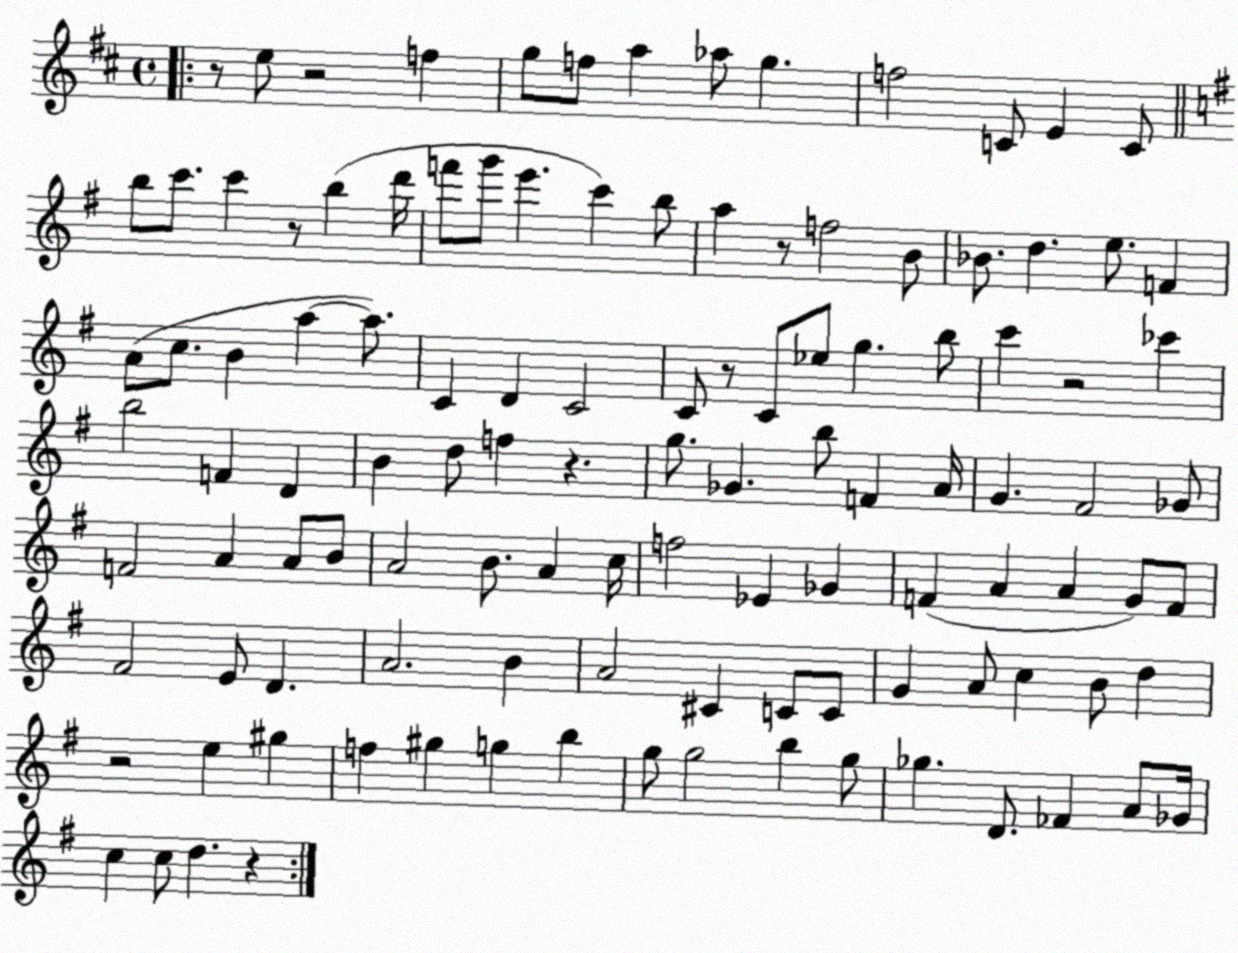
X:1
T:
M:C
L:1/8
K:D
|: z e z4 =f2 | g =f a2 _a g3 | =f4 =C E2 =C ||
K:G
b c'3/2 c'2 z (b2 d'/2 | =f' g' e'3 c'2) b | a2 z =f4 B | _B3/2 d3 e3/2 =F2 |
(A c3/2 B2 a2- a3/2) | C2 D2 C4 | C z C _e g3 b | c'2 z4 _c'2 |
b4 =F2 D2 | B2 d =f2 z3 | g3/2 _G3 b =F2 A/2 | G3 F4 _G |
=F4 A2 A B | A4 B3/2 A2 c/2 | =f4 _E2 _G2 | (=F2 A2 A2 G) =F |
F4 E D3 | A6 B2 | A4 ^C2 =C =C | G2 A c2 B d2 |
z4 e2 ^g2 | =f2 ^g2 =g2 b2 | g g4 b2 g | _g3 D3/2 _F2 A _G/2 |
c2 c d3 z2 :|